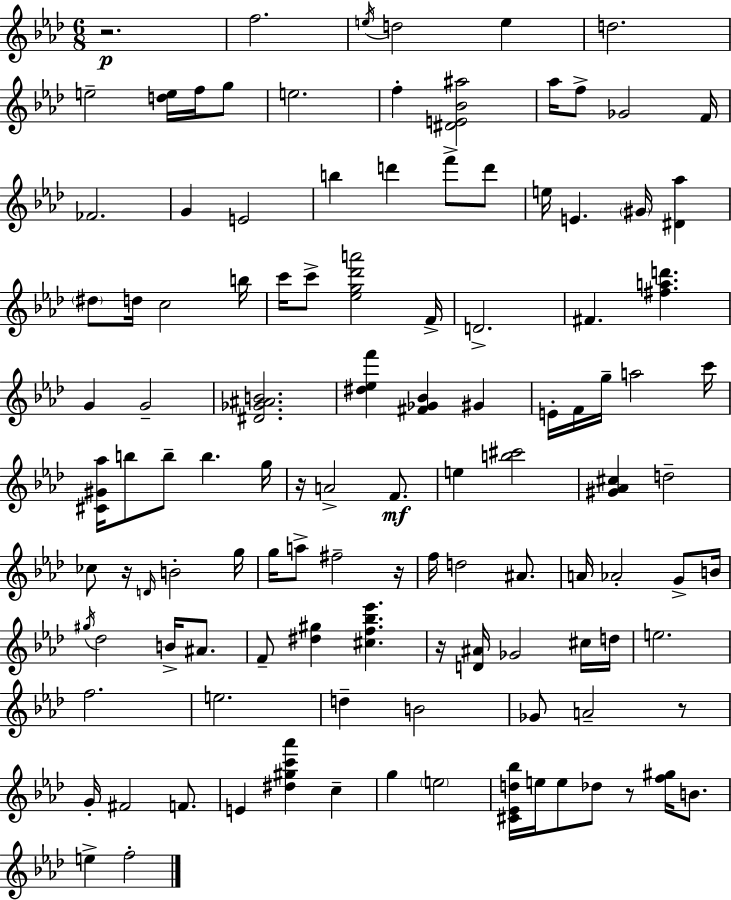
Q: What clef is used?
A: treble